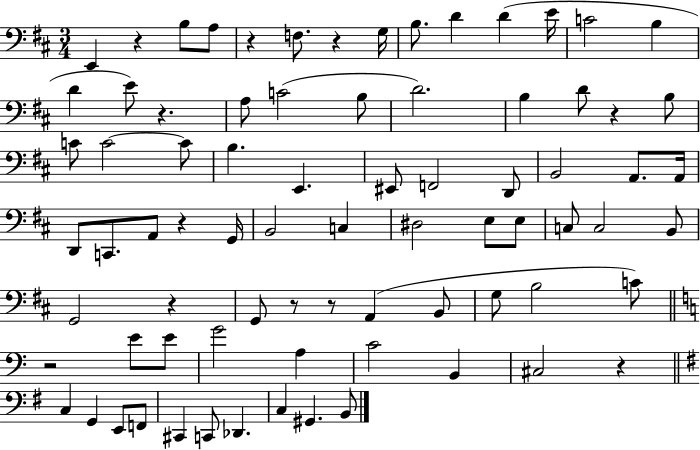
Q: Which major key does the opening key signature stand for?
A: D major